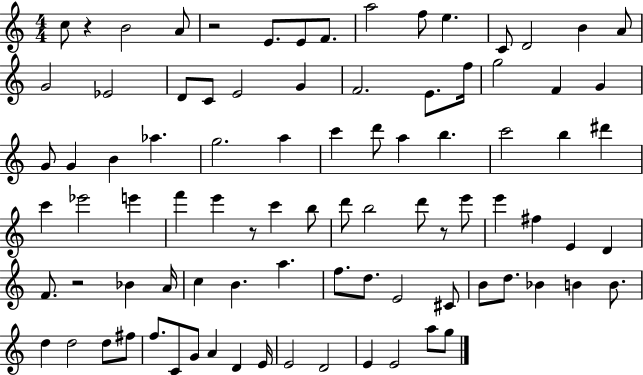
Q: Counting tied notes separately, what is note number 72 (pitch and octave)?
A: F#5